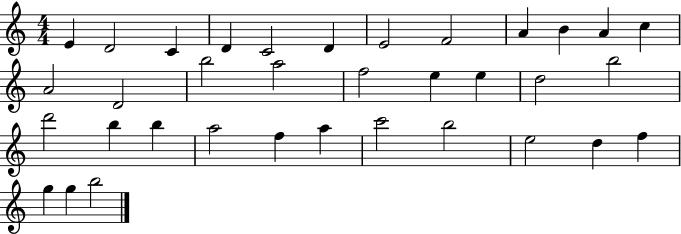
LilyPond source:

{
  \clef treble
  \numericTimeSignature
  \time 4/4
  \key c \major
  e'4 d'2 c'4 | d'4 c'2 d'4 | e'2 f'2 | a'4 b'4 a'4 c''4 | \break a'2 d'2 | b''2 a''2 | f''2 e''4 e''4 | d''2 b''2 | \break d'''2 b''4 b''4 | a''2 f''4 a''4 | c'''2 b''2 | e''2 d''4 f''4 | \break g''4 g''4 b''2 | \bar "|."
}